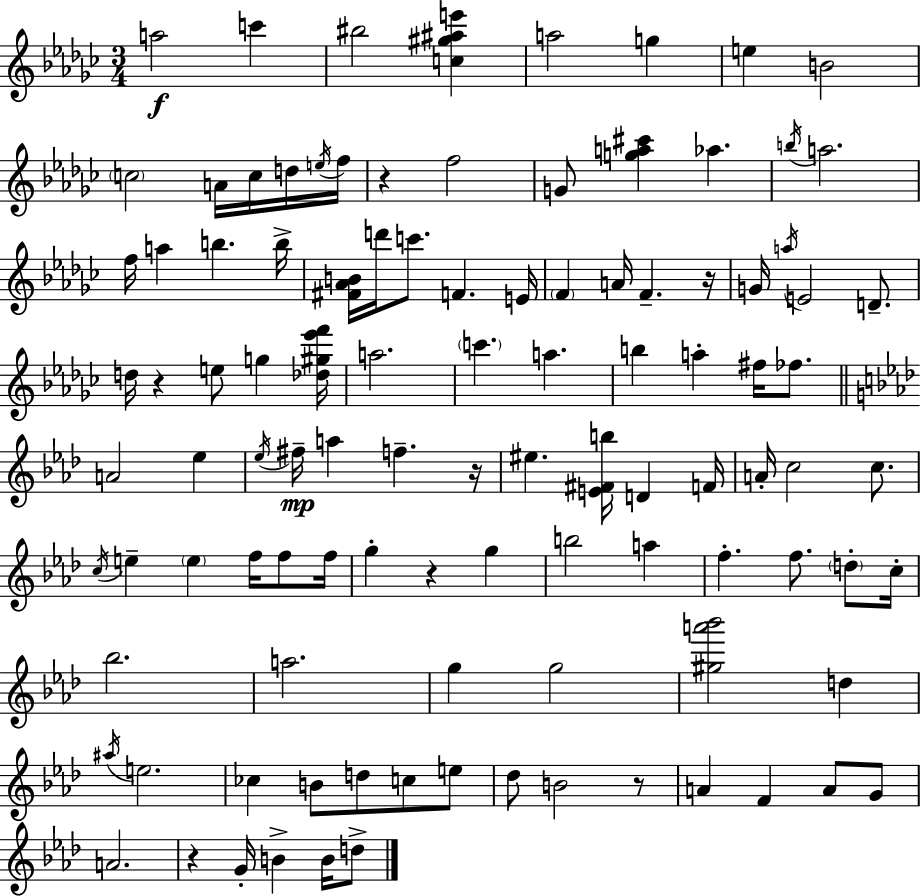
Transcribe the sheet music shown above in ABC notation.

X:1
T:
M:3/4
L:1/8
K:Ebm
!f!=a4 =c'2 | ^b4 [=c^g^a=e']2 | =a4 =g2 | =e2 =B4 |
=c4 =A/2 =c/2 =d/2 {/=e/2} f/2 | z2 f4 | =G [=g=a^c']2 _a3 | {/=b/2} =a6 |
f/2 =a2 =b3 !accent!=b/2 | [^FA=B]/2 =d'/2 =c'3/2 =F3 =E/2 | F2 =A/2 !tenuto!F3 z/2 | =G/2 {/=a/2} =E4 !tenuto!=D3/2 |
=d/2 z2 =e =g2 [_d^g_e'f']/2 | =a6 | =c'3 =a3 | =b2 .=a2 ^f/2 _f3/2 ||
K:Ab
=A4 e2 | {/e/2} !mp!!tenuto!^f/2 =a2 !tenuto!=f3 z/2 | ^e3 [=E^F=b]/2 =D2 =F/2 | .=A/2 c4 c3/2 |
{/c/2} !tenuto!=e2 =e2 f/2 f f/2 | .g2 z2 g2 | =b4 =a2 | .f3 f3/2 .=d .c/2 |
b6 | =a6 | g2 g4 | [^g=a'b']4 =d2 |
{/^a/2} =e6 | _c2 =B =d =c =e | d =B4 z | =A2 F2 =A G |
=A6 | z2 .G/2 !accent!=B2 =B/2 !accent!=d |]